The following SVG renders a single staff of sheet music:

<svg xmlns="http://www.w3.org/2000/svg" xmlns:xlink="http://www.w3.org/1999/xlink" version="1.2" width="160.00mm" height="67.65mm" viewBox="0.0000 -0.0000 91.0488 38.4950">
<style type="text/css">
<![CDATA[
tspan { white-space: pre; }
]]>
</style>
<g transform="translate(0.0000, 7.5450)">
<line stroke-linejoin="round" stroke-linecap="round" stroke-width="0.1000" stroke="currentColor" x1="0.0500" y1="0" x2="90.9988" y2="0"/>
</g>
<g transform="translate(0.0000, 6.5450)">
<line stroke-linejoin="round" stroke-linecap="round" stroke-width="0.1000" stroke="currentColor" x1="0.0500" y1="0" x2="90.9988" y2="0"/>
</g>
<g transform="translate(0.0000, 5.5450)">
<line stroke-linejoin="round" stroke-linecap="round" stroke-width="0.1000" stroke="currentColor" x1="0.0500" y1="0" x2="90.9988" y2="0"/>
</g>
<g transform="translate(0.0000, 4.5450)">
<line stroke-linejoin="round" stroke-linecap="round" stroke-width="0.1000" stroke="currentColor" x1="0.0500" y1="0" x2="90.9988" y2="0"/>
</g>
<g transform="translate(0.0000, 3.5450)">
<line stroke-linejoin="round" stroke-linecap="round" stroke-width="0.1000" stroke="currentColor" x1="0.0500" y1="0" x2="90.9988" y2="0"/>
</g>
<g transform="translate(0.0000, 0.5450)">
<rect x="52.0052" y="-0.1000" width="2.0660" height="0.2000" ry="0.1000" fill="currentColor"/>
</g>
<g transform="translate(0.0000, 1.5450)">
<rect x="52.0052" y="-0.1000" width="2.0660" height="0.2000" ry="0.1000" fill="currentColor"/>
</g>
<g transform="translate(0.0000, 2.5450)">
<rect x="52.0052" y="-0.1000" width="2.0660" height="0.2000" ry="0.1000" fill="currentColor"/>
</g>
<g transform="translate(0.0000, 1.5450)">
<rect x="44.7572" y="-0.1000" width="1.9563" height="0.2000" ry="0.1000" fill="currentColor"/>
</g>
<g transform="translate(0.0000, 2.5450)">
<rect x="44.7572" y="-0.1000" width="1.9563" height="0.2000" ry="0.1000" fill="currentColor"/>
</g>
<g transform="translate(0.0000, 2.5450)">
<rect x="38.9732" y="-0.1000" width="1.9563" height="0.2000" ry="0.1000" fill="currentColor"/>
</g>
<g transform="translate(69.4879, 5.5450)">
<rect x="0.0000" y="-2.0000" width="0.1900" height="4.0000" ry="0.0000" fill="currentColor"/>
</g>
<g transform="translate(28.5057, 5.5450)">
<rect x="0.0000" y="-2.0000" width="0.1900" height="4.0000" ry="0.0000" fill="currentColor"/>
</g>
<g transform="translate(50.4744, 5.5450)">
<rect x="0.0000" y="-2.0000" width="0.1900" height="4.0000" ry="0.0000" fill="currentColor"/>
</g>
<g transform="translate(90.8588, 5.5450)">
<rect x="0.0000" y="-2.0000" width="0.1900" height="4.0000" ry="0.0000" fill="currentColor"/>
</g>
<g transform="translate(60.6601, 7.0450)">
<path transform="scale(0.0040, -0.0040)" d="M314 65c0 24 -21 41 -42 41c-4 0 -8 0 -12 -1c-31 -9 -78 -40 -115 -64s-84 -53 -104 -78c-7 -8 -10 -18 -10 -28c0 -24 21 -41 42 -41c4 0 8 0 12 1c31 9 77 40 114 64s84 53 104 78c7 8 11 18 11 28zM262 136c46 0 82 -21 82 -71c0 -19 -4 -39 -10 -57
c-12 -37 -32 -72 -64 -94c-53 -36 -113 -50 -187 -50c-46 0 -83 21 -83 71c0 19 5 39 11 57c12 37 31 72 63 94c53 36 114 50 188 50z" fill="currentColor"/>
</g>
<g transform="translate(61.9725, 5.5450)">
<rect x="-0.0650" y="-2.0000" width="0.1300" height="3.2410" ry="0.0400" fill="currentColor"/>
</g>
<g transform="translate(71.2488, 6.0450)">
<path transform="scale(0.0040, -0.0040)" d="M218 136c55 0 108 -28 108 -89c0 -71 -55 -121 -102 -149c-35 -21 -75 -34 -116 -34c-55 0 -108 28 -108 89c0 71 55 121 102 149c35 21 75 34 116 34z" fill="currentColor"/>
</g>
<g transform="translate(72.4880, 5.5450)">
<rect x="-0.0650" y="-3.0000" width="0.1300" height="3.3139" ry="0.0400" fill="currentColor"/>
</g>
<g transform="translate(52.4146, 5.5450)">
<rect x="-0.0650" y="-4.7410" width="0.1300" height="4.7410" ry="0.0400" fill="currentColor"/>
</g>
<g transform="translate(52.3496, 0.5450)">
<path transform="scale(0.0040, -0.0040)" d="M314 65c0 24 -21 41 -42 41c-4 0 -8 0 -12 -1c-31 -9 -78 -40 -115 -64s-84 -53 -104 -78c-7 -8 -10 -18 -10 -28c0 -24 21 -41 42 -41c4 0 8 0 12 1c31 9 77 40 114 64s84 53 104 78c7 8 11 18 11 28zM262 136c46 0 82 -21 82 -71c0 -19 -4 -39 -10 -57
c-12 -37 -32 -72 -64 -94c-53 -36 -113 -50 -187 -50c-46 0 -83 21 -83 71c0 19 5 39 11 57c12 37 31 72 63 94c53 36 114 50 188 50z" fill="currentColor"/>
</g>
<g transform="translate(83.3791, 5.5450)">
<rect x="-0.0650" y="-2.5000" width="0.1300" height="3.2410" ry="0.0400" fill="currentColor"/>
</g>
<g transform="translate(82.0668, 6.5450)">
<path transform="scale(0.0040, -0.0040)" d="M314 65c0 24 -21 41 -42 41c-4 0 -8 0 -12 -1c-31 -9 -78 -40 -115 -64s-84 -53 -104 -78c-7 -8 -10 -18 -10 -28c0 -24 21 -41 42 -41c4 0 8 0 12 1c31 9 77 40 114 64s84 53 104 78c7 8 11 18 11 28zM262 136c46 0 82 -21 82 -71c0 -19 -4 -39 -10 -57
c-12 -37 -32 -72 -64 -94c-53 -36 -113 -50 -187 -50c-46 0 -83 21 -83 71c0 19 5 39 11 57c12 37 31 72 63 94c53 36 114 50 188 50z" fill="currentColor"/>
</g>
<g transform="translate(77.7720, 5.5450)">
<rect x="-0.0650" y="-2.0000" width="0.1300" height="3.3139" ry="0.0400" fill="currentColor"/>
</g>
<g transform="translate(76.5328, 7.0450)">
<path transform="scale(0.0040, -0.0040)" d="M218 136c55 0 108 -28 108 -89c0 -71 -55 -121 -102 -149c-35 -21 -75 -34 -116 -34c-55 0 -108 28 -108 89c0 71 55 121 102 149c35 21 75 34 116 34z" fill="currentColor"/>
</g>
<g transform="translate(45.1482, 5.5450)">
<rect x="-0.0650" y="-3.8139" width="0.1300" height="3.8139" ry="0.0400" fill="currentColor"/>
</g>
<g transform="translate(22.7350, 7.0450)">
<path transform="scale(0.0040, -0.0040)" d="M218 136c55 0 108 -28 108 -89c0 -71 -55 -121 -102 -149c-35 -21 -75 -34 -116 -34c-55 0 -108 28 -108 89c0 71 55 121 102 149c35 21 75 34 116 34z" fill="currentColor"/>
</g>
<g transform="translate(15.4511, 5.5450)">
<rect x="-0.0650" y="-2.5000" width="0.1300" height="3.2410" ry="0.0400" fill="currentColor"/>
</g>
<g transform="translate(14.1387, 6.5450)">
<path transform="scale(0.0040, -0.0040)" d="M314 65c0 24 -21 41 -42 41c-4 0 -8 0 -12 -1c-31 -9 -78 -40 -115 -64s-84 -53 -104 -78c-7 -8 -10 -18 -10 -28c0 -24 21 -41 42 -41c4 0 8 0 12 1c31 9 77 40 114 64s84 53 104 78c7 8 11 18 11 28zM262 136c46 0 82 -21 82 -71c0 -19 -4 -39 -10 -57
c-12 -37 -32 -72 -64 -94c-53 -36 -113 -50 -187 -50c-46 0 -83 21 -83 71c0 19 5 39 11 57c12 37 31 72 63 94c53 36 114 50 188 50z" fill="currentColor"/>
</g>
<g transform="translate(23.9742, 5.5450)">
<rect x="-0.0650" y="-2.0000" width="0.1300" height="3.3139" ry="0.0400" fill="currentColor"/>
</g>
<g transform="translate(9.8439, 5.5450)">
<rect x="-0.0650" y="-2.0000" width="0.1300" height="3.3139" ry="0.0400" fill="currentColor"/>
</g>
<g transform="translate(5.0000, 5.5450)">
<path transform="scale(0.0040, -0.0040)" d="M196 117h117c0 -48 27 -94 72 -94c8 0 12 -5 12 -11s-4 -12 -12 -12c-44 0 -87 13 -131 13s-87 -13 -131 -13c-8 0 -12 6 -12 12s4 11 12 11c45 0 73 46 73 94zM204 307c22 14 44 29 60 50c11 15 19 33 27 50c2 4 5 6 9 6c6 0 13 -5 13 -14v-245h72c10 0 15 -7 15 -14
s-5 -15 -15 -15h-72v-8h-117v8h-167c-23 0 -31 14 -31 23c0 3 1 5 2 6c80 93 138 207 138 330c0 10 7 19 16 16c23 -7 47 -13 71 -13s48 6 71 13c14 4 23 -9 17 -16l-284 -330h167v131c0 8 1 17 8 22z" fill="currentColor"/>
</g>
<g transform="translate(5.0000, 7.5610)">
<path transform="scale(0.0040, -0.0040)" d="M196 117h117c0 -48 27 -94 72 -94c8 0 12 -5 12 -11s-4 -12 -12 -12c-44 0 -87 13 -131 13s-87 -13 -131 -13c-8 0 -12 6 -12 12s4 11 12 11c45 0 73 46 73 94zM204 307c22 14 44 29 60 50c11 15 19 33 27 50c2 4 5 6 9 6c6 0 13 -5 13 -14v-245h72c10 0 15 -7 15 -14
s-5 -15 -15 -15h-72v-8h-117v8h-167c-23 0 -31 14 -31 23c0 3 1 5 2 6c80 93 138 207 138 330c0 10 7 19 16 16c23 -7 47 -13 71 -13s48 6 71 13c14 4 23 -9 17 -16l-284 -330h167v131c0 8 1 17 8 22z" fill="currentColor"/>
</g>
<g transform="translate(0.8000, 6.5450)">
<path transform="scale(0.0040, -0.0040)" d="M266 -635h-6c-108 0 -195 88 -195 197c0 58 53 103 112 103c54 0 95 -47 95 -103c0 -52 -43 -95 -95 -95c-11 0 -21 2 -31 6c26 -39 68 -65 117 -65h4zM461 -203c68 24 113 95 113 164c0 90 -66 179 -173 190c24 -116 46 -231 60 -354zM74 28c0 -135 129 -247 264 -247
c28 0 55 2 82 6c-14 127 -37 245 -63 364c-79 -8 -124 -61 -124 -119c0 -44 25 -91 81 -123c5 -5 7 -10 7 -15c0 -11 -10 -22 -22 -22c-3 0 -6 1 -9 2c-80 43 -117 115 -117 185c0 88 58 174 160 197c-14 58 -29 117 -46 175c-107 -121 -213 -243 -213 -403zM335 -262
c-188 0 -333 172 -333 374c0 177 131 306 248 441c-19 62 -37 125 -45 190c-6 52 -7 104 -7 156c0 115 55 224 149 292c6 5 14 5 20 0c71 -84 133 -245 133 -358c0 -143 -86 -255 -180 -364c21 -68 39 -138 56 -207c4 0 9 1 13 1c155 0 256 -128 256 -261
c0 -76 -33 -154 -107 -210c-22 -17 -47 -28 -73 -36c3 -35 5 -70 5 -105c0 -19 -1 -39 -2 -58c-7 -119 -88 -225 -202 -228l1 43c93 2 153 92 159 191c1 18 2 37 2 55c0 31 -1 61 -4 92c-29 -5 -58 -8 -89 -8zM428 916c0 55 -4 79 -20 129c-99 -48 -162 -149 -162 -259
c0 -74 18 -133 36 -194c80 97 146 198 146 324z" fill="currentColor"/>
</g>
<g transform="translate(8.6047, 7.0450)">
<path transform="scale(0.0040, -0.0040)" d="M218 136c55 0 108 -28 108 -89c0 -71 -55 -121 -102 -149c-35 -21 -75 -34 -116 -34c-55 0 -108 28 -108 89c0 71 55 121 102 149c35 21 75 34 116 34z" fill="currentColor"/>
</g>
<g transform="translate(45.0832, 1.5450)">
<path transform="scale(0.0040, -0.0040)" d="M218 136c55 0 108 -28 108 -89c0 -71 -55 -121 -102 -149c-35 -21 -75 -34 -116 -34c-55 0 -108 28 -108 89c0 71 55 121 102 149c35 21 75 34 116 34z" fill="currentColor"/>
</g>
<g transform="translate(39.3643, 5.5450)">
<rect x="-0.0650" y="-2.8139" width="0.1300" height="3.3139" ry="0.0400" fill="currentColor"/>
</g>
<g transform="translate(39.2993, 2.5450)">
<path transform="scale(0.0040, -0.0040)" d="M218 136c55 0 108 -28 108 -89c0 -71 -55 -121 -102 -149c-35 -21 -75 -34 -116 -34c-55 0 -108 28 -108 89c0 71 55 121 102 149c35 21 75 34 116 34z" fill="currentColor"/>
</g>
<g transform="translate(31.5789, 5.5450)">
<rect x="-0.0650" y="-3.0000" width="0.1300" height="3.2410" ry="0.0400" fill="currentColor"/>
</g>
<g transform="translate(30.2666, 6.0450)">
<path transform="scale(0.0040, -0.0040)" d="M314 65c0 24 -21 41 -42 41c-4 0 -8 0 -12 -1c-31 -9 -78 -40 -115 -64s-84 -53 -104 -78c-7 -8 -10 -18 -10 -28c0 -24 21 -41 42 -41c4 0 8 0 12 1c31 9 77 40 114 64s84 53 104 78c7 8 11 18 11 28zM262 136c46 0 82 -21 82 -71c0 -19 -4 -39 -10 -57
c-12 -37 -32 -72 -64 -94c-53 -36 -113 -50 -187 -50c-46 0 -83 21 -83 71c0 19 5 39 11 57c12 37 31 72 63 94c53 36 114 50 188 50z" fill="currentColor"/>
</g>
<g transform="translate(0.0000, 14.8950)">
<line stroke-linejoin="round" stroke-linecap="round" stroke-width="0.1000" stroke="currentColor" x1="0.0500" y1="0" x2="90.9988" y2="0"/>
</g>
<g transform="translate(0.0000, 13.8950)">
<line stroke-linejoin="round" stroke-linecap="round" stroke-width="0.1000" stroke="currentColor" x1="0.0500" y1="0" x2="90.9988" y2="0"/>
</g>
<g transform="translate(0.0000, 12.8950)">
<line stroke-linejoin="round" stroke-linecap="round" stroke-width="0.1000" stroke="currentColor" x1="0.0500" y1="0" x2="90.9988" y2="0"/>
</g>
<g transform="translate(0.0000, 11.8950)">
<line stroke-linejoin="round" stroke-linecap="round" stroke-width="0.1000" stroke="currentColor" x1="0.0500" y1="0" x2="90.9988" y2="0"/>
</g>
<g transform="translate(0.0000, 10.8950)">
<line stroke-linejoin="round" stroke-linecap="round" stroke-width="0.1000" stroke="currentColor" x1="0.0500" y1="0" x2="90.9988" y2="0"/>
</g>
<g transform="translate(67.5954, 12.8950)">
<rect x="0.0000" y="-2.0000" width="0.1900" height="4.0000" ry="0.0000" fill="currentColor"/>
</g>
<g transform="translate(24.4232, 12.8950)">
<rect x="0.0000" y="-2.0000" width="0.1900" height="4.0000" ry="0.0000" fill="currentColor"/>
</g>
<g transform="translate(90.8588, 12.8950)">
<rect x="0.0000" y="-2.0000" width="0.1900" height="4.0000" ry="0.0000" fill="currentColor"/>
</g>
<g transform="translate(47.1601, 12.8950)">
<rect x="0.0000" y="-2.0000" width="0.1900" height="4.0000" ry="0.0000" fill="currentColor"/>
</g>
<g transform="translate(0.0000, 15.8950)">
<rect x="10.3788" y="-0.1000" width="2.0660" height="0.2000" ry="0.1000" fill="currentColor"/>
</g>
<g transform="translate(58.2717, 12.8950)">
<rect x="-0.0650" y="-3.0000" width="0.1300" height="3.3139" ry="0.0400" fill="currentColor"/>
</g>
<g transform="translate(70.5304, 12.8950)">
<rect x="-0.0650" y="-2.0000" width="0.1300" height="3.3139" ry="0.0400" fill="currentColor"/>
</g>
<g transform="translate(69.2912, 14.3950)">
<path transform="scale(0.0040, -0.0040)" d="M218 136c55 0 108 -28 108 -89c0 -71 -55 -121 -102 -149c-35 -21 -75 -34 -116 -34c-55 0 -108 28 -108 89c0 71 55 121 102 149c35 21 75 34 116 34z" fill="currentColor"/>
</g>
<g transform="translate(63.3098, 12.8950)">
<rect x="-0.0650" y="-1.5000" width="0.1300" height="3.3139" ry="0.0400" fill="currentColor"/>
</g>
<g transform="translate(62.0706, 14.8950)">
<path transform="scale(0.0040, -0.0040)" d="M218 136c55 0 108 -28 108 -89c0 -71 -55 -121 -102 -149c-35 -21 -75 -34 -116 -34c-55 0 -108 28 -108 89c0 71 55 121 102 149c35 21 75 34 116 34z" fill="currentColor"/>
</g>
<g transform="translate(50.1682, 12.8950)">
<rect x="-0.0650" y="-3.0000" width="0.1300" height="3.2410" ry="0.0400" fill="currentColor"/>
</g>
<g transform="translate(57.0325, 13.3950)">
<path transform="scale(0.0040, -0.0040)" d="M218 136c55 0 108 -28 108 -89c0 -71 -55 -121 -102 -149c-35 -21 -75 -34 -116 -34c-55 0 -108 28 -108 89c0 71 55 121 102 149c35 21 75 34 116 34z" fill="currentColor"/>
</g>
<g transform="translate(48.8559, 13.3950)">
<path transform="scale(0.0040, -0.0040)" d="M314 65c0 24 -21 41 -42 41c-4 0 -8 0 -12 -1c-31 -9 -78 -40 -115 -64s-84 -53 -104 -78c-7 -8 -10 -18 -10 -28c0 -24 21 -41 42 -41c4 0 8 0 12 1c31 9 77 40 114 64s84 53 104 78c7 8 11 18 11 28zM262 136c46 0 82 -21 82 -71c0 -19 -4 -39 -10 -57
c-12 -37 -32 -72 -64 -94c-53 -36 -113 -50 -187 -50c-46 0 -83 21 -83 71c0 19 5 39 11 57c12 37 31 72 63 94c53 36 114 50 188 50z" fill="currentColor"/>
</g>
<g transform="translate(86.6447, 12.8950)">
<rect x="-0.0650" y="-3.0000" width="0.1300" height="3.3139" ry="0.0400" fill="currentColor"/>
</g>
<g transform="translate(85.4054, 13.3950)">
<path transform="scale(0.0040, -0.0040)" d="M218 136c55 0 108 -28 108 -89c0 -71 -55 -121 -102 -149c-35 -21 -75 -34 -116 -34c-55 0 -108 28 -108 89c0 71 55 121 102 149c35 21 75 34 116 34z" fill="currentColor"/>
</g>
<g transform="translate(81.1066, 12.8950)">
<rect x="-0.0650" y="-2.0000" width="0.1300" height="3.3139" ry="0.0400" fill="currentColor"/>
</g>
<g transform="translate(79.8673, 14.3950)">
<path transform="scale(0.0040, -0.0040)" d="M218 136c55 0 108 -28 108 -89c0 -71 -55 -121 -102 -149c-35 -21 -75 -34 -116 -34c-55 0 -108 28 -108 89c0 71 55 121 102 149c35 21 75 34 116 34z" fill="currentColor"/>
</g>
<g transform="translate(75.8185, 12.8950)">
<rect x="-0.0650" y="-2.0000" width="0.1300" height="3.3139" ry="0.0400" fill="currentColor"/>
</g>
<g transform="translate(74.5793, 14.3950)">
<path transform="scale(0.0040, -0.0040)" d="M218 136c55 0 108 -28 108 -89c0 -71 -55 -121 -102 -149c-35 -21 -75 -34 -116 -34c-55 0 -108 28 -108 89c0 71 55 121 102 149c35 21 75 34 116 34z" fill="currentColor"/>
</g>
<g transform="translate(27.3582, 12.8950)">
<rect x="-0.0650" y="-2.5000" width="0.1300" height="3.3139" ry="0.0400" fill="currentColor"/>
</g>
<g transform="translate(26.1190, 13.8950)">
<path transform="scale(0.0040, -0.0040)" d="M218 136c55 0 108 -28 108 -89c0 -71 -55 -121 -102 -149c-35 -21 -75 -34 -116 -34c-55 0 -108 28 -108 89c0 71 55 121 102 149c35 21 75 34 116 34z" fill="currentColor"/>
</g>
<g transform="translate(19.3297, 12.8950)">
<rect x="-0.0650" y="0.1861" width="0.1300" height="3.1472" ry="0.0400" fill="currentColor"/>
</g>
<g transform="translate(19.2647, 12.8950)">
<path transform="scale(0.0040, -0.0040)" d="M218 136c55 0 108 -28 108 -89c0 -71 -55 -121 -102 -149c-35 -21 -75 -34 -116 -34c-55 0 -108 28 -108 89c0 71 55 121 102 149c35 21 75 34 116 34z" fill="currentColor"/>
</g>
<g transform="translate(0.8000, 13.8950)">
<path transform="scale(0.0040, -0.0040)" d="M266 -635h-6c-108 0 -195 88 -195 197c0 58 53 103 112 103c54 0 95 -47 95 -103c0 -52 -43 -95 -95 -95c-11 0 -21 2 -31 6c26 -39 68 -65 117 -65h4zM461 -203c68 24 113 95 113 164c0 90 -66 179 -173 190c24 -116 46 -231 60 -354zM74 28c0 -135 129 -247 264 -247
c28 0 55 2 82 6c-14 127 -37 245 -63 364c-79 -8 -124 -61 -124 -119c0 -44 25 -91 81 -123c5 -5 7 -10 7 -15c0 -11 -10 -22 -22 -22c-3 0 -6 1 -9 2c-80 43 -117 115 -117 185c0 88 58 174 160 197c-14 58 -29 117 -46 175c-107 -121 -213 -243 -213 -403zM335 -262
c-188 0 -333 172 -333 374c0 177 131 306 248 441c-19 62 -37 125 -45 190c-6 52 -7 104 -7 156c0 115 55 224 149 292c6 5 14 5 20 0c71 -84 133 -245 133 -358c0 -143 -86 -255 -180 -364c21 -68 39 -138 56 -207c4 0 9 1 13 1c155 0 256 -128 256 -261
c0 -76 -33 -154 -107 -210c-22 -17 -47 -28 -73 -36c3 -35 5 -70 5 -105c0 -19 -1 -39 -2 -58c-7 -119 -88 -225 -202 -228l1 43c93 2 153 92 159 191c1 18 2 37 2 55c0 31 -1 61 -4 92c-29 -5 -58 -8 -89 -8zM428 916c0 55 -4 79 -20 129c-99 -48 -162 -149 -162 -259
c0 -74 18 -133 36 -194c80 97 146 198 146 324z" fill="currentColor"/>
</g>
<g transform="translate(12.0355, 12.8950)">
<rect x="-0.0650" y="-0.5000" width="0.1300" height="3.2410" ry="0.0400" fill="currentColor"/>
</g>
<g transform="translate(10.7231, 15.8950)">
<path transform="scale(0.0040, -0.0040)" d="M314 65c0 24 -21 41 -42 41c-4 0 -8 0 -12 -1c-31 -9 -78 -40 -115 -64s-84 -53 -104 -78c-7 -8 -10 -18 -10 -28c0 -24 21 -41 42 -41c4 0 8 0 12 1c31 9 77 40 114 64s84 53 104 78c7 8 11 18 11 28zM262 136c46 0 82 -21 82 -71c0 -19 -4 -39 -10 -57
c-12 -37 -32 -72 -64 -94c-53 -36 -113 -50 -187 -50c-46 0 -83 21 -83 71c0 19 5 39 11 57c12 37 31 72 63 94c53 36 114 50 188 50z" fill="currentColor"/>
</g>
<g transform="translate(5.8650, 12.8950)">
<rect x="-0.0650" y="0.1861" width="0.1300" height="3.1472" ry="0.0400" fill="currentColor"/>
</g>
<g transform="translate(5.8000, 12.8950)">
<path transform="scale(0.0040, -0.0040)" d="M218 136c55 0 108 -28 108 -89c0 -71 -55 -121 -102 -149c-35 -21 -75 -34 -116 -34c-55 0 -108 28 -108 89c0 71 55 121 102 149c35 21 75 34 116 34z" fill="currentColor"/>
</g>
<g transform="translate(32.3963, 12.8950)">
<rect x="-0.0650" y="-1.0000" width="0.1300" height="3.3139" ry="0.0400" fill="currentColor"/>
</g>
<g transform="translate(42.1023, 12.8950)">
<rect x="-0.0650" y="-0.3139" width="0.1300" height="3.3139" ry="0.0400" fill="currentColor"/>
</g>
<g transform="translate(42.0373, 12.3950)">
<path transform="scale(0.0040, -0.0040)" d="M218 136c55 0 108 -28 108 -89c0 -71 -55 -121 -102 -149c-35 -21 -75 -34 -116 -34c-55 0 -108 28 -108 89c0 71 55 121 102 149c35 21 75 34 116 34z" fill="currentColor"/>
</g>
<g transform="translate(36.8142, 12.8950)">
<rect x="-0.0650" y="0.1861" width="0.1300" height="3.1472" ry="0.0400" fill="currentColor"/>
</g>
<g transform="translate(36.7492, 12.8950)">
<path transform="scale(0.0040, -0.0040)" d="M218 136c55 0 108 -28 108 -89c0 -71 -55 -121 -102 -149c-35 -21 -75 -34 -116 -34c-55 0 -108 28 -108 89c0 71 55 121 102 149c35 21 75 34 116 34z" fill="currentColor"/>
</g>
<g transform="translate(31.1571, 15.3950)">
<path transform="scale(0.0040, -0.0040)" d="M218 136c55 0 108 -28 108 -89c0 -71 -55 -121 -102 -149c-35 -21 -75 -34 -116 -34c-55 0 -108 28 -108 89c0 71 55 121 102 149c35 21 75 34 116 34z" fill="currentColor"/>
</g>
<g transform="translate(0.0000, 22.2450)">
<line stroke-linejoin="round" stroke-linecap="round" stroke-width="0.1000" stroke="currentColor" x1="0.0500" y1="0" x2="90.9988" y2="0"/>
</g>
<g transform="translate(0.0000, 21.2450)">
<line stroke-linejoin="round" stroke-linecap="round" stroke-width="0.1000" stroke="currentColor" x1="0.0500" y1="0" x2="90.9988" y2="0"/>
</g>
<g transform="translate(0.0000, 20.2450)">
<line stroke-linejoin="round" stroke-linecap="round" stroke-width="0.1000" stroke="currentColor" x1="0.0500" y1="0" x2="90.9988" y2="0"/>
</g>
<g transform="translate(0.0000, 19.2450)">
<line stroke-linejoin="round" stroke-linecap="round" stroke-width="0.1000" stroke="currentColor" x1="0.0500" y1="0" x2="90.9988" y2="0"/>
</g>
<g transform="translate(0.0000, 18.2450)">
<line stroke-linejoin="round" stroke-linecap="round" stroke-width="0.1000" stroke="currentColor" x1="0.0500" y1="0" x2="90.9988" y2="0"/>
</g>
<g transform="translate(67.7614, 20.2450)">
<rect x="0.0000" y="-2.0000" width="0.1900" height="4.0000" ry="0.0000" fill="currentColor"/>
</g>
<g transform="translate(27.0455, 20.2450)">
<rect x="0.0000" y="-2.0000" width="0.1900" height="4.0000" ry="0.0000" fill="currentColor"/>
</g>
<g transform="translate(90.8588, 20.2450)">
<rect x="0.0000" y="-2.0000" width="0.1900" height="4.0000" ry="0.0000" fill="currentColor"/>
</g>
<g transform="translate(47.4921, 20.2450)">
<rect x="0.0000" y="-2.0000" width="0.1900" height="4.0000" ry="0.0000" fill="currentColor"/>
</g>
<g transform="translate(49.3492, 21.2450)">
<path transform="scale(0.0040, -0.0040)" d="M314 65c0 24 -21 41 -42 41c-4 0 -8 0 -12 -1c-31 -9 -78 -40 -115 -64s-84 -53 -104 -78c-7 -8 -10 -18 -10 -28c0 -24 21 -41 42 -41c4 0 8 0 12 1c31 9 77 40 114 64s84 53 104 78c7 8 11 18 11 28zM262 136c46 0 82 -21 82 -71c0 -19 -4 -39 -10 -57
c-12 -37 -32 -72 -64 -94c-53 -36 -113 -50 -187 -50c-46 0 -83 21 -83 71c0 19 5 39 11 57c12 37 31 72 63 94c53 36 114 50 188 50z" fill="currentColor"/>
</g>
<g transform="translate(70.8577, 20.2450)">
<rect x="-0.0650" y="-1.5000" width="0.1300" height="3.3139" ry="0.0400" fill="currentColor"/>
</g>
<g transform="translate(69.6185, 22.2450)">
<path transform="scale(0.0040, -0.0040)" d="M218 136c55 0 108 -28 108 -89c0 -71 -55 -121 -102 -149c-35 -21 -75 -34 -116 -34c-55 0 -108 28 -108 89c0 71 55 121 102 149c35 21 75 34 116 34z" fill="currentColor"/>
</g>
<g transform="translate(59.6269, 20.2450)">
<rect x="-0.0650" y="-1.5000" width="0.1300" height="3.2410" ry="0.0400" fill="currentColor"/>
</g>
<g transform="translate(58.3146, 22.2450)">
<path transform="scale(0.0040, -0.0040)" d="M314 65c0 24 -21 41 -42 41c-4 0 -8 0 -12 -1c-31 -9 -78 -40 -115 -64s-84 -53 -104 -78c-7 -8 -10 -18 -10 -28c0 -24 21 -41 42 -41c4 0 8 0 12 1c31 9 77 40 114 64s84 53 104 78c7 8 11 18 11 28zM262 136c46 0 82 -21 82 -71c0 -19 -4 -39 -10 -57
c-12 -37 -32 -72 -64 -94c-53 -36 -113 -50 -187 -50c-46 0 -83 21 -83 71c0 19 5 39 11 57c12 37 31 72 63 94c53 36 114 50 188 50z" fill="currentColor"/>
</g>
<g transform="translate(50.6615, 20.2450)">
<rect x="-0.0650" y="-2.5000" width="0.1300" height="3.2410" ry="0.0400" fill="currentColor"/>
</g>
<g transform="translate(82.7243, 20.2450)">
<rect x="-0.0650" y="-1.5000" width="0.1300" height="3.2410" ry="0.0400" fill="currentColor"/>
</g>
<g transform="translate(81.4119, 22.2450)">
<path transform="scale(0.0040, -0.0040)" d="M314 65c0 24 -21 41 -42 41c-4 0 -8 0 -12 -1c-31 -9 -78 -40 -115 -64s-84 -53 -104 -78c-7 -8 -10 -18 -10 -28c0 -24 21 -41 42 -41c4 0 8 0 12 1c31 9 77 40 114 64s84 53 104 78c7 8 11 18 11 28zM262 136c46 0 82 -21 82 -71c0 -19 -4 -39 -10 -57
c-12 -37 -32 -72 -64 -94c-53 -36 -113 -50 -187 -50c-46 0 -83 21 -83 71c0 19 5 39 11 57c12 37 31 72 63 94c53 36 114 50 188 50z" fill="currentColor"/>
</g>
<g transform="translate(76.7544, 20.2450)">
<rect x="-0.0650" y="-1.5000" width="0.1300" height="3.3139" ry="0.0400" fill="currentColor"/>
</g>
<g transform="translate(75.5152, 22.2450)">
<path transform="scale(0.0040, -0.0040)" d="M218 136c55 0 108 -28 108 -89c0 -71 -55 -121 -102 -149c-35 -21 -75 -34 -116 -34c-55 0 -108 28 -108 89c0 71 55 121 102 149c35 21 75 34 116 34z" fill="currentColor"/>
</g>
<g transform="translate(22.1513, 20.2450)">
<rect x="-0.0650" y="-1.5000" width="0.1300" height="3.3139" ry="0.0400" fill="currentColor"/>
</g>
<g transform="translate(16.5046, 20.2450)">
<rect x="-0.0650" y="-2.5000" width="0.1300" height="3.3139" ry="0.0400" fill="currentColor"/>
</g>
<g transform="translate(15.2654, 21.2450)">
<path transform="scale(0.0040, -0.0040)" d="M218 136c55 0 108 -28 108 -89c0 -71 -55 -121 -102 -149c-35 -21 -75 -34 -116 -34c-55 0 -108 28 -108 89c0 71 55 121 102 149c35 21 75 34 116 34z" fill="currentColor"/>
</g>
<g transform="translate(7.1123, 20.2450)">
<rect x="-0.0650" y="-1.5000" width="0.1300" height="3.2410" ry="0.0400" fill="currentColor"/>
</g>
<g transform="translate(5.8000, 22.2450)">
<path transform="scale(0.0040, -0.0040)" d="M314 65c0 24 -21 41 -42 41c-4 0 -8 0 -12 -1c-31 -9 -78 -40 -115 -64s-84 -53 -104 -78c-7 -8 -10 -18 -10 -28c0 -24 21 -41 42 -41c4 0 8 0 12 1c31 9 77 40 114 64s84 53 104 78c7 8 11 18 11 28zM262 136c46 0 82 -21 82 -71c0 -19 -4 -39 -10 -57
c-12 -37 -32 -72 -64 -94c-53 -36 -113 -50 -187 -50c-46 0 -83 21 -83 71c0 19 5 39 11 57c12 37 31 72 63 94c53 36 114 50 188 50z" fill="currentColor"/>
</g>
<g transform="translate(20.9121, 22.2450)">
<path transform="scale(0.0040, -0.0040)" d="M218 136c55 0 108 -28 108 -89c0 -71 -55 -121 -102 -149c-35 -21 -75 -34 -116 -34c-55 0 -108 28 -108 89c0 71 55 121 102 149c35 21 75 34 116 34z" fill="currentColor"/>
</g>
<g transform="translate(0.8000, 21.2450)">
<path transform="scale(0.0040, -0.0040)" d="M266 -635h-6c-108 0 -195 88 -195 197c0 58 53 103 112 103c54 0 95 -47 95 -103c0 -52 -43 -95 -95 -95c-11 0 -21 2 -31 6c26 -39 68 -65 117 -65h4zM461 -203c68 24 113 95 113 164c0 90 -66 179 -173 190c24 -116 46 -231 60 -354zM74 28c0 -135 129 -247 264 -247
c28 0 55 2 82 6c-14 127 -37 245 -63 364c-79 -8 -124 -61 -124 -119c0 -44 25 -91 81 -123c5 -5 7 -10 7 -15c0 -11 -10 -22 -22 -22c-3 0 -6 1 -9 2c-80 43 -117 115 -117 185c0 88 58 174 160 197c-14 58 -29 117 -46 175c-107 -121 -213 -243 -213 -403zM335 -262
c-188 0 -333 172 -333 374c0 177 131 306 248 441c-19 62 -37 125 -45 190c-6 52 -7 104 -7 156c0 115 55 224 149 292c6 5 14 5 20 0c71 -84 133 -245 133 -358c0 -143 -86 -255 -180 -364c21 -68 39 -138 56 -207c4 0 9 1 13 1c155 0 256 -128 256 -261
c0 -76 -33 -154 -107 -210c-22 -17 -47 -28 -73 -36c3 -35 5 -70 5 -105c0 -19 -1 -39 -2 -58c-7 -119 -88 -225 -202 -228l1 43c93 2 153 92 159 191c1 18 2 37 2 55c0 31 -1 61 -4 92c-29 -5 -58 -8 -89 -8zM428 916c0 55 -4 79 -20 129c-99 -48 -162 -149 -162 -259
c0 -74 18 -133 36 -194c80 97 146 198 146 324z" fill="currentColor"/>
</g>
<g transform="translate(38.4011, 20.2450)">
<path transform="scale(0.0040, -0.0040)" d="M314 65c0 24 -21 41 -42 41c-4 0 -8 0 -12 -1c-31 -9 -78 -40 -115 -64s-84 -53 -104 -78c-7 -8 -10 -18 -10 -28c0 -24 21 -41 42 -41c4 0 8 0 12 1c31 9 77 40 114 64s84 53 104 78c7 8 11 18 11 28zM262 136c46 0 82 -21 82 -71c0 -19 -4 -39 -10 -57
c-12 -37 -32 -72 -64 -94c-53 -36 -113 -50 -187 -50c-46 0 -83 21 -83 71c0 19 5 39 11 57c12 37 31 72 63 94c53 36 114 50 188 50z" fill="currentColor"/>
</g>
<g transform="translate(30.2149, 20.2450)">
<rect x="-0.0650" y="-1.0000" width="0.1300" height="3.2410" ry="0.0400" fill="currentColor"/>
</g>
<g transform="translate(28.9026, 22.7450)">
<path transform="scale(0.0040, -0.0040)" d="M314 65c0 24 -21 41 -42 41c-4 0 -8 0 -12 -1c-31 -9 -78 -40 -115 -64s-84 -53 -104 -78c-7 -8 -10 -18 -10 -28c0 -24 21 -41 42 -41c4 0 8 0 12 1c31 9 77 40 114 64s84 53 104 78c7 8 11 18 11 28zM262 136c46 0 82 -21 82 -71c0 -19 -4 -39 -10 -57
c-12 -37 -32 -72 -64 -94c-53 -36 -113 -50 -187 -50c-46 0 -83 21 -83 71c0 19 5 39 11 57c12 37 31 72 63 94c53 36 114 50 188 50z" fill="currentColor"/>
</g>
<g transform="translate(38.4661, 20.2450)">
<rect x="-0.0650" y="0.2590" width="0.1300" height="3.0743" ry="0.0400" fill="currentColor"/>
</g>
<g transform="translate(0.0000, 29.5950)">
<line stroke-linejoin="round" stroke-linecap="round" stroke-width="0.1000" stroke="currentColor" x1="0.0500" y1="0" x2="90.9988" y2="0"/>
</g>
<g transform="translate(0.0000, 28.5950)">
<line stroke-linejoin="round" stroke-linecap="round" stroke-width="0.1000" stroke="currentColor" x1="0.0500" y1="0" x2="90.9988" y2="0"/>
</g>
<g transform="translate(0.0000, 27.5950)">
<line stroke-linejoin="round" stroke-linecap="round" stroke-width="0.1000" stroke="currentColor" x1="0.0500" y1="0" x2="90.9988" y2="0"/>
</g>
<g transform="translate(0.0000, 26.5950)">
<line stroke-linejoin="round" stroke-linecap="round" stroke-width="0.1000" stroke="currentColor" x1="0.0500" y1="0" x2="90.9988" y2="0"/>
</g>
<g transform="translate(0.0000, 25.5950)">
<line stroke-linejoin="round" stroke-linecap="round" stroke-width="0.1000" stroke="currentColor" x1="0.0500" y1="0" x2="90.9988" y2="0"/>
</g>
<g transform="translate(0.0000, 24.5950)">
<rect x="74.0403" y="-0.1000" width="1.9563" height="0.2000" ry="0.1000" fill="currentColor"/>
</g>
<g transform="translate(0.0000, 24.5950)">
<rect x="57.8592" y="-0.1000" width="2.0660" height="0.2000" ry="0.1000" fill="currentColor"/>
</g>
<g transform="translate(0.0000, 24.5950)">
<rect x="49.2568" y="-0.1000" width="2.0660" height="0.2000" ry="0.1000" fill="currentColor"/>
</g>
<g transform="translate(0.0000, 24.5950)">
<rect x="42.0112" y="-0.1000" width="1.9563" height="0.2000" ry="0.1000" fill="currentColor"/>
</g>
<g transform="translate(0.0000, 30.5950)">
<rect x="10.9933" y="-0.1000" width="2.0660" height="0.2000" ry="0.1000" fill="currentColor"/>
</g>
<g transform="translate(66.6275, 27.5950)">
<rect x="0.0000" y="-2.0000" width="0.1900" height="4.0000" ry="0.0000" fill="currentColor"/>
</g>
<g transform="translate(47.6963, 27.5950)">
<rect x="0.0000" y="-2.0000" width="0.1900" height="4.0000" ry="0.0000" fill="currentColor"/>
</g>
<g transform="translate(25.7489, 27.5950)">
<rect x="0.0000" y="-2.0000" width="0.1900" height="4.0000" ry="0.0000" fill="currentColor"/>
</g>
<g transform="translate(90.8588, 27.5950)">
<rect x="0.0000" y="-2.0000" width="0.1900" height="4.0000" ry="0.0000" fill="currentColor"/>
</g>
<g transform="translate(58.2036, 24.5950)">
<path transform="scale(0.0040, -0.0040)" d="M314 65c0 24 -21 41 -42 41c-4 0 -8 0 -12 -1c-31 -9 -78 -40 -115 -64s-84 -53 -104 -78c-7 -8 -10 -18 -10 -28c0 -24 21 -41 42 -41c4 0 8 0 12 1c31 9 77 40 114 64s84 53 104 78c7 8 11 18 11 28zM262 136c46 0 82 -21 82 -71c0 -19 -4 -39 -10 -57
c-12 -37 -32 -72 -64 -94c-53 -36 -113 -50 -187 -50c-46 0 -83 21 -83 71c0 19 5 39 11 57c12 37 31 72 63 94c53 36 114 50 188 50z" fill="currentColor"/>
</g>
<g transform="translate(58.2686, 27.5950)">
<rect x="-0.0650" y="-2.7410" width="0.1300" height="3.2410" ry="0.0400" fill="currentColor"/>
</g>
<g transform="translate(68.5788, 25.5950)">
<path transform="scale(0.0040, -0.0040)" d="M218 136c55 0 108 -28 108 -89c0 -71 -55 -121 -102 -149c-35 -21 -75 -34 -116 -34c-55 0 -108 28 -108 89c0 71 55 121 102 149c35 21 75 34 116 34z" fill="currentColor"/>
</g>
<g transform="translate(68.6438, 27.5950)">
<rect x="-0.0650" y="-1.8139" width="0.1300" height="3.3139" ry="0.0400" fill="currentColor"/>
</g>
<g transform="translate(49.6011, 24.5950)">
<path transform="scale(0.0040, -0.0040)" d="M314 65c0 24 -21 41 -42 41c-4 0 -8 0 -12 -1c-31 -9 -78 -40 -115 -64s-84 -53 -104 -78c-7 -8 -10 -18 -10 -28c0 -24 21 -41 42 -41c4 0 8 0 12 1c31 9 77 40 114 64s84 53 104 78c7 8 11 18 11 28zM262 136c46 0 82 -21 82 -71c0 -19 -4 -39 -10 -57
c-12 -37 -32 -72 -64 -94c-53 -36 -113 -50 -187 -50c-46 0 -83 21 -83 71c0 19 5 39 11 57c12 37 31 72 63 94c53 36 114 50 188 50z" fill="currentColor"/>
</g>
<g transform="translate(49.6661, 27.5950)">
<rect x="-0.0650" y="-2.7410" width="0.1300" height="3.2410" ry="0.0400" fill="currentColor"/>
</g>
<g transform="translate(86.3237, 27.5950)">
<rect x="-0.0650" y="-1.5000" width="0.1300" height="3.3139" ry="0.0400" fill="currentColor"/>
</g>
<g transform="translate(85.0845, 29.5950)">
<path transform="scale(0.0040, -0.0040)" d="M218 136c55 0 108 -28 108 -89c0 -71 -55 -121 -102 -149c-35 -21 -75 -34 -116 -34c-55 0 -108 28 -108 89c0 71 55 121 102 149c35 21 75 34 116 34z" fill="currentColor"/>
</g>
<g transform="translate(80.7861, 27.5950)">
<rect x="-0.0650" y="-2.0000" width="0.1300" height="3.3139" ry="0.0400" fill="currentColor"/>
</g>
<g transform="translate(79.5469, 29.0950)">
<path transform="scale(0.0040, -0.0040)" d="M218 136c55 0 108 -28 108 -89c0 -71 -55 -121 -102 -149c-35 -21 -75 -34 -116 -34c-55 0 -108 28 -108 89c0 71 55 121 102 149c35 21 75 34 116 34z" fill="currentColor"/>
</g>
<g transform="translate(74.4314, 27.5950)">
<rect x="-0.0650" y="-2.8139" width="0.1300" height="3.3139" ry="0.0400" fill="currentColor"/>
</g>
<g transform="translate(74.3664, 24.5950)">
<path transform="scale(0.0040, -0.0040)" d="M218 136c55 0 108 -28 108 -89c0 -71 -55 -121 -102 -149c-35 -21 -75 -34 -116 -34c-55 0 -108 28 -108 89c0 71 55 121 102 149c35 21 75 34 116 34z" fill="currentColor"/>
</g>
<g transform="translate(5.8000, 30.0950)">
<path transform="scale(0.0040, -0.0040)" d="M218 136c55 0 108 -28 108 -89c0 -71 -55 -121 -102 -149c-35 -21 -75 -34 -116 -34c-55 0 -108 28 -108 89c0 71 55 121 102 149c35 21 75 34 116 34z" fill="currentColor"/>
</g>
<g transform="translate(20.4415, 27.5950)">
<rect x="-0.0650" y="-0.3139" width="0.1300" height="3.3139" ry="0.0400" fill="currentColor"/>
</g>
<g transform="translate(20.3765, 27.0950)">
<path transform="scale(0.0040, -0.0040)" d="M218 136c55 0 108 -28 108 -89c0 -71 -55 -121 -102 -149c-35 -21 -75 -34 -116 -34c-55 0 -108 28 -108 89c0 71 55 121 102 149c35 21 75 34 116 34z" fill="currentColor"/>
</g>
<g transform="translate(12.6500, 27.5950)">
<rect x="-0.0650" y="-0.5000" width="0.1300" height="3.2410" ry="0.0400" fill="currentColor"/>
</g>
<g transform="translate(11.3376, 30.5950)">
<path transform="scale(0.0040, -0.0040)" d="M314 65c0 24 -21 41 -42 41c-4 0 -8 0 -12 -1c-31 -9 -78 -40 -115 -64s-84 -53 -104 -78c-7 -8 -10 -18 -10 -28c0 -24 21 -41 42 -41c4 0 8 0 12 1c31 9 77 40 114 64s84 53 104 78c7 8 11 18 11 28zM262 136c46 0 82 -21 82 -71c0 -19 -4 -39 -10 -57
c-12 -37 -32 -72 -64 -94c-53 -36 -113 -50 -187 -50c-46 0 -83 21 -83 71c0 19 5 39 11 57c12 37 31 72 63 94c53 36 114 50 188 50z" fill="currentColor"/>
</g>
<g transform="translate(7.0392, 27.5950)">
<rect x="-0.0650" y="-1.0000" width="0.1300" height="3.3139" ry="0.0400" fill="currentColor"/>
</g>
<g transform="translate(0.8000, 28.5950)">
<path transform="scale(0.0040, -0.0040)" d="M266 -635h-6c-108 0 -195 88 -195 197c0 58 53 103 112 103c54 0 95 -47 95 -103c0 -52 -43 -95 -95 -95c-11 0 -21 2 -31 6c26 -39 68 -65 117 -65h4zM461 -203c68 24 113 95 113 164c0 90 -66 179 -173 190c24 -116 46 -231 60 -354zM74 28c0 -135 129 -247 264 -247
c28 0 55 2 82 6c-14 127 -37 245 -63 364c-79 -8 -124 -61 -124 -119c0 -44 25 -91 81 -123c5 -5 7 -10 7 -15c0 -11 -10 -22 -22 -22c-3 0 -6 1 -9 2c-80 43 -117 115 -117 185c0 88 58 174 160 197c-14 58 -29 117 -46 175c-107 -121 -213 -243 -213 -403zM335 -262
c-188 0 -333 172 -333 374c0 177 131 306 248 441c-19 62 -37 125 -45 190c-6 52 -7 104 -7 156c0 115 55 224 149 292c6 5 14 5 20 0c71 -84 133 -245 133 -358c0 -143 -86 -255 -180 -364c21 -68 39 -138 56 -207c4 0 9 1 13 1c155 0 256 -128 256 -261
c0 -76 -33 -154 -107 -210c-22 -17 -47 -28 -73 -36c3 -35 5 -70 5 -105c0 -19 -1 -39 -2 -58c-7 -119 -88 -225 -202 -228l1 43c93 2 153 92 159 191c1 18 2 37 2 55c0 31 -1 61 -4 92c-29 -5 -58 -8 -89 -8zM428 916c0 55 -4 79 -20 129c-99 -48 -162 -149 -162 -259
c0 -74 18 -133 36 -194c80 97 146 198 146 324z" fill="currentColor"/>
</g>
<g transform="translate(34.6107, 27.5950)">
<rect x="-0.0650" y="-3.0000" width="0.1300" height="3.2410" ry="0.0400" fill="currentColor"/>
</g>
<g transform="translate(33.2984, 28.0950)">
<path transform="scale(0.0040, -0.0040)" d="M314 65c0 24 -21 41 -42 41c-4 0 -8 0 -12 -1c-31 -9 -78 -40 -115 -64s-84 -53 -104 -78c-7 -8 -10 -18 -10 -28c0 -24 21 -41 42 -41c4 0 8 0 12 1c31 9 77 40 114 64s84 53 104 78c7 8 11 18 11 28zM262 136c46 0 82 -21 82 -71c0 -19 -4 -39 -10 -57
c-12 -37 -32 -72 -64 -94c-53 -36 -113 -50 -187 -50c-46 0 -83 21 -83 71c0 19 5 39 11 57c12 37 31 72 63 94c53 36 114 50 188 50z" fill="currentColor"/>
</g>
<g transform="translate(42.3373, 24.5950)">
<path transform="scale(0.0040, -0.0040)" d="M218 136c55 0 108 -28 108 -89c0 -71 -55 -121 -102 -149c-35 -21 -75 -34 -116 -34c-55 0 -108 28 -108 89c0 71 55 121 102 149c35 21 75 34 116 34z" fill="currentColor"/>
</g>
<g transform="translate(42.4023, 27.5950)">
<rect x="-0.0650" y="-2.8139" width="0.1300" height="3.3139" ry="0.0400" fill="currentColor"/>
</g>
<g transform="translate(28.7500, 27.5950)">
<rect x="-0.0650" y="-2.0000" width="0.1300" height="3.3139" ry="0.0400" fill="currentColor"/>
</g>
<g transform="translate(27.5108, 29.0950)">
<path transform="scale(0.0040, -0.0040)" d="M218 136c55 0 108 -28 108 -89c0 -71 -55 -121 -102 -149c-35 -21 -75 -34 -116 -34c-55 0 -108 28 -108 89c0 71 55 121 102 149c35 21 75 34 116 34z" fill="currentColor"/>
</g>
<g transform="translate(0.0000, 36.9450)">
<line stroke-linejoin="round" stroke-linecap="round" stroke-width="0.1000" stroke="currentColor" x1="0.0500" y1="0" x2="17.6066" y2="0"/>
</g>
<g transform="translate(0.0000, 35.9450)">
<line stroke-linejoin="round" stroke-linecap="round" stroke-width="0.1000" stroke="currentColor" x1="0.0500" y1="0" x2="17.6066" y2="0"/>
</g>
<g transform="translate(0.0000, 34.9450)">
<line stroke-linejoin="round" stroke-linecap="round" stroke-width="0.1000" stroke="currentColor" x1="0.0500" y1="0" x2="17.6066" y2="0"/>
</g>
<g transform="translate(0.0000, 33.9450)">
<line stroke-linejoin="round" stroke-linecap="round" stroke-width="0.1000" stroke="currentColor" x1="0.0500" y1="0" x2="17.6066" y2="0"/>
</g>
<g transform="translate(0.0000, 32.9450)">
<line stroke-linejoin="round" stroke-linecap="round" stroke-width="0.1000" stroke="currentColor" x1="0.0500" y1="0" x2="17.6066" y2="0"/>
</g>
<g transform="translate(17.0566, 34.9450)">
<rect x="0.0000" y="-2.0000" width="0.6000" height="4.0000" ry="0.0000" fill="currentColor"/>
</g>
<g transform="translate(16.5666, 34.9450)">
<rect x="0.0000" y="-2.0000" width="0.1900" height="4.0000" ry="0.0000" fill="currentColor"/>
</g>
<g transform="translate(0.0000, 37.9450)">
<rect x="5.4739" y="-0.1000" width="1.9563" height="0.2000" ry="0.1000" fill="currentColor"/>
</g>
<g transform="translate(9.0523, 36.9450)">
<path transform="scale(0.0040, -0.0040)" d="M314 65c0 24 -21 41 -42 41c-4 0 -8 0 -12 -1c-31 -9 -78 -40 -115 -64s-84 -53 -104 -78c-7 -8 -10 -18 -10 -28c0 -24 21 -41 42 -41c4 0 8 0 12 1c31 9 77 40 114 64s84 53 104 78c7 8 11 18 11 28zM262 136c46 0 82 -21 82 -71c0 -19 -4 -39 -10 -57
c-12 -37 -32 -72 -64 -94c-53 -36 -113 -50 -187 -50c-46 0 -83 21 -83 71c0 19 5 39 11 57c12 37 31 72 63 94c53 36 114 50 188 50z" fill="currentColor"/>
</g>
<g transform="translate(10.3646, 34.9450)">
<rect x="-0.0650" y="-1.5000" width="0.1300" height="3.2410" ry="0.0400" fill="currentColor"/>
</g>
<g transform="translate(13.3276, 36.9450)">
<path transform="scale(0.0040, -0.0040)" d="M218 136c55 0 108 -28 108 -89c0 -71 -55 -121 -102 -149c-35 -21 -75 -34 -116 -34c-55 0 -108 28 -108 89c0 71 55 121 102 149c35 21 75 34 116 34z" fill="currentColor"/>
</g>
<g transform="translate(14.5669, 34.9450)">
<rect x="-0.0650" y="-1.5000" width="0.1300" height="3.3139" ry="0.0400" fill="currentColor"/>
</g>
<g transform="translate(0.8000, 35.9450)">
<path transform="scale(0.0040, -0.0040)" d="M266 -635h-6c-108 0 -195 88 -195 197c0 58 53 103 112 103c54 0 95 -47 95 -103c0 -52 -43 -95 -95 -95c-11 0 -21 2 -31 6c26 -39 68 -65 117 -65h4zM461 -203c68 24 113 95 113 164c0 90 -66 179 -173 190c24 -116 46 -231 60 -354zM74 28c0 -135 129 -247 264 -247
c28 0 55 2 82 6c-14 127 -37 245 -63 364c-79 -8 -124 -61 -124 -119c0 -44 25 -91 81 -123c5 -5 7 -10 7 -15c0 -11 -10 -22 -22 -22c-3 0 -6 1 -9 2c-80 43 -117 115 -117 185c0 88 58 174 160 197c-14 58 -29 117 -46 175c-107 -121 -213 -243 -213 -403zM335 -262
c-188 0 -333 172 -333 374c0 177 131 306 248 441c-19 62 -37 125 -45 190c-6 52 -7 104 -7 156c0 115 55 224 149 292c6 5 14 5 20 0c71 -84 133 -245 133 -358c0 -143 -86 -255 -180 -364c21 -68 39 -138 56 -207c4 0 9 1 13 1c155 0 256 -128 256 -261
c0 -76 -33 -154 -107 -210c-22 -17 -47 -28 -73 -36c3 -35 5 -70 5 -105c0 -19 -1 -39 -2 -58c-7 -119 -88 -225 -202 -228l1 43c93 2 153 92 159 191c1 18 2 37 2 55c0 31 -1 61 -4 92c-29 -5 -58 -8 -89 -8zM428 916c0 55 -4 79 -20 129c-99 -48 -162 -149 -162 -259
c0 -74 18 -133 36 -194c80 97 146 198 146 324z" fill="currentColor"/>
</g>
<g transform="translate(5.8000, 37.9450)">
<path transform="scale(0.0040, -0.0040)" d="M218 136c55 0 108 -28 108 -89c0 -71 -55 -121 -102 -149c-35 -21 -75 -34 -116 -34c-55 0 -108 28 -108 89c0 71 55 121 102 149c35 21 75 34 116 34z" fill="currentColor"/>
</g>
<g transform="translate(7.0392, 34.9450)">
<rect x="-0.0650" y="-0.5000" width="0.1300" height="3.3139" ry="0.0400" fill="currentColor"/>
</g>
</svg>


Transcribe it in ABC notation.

X:1
T:
M:4/4
L:1/8
K:C
F2 G4 F2 | A4 a2 c'2 | e'4 F4 | A2 F2 G4 |
B2 C4 B2 | G2 D2 B2 c2 | A4 A2 E2 | F2 F2 F2 A2 |
E4 G2 E2 | D4 B4 | G4 E4 | E2 E2 E4 |
D2 C4 c2 | F2 A4 a2 | a4 a4 | f2 a2 F2 E2 |
C2 E4 E2 |]